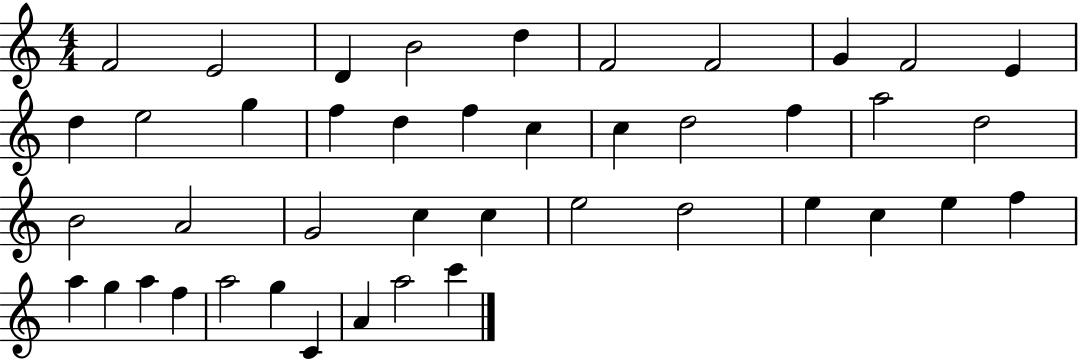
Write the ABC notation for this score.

X:1
T:
M:4/4
L:1/8
K:C
F4 E4 | D2 B4 d2 | F4 F4 | G2 F4 E2 |
d2 e4 g2 | f2 d2 f2 c2 | c2 d4 f2 | a4 d4 |
B4 A4 | G4 c2 c2 | e4 d4 | e2 c2 e2 f2 |
a2 g2 a2 f2 | a4 g2 C2 | A2 a4 c'2 |]